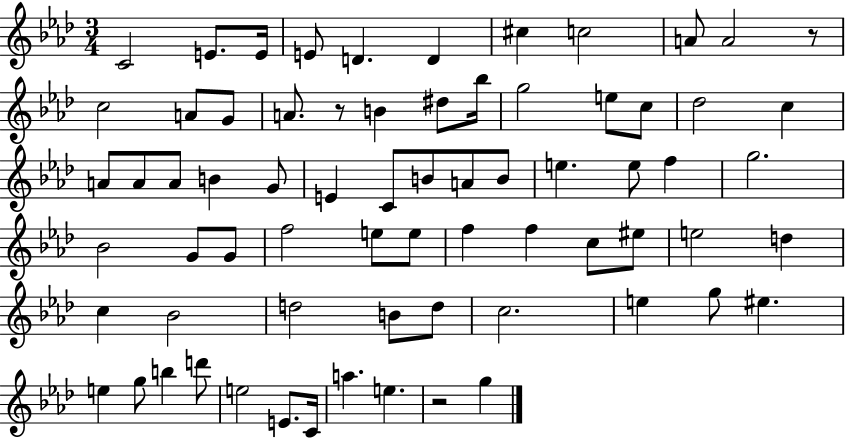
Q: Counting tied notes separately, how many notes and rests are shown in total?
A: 70